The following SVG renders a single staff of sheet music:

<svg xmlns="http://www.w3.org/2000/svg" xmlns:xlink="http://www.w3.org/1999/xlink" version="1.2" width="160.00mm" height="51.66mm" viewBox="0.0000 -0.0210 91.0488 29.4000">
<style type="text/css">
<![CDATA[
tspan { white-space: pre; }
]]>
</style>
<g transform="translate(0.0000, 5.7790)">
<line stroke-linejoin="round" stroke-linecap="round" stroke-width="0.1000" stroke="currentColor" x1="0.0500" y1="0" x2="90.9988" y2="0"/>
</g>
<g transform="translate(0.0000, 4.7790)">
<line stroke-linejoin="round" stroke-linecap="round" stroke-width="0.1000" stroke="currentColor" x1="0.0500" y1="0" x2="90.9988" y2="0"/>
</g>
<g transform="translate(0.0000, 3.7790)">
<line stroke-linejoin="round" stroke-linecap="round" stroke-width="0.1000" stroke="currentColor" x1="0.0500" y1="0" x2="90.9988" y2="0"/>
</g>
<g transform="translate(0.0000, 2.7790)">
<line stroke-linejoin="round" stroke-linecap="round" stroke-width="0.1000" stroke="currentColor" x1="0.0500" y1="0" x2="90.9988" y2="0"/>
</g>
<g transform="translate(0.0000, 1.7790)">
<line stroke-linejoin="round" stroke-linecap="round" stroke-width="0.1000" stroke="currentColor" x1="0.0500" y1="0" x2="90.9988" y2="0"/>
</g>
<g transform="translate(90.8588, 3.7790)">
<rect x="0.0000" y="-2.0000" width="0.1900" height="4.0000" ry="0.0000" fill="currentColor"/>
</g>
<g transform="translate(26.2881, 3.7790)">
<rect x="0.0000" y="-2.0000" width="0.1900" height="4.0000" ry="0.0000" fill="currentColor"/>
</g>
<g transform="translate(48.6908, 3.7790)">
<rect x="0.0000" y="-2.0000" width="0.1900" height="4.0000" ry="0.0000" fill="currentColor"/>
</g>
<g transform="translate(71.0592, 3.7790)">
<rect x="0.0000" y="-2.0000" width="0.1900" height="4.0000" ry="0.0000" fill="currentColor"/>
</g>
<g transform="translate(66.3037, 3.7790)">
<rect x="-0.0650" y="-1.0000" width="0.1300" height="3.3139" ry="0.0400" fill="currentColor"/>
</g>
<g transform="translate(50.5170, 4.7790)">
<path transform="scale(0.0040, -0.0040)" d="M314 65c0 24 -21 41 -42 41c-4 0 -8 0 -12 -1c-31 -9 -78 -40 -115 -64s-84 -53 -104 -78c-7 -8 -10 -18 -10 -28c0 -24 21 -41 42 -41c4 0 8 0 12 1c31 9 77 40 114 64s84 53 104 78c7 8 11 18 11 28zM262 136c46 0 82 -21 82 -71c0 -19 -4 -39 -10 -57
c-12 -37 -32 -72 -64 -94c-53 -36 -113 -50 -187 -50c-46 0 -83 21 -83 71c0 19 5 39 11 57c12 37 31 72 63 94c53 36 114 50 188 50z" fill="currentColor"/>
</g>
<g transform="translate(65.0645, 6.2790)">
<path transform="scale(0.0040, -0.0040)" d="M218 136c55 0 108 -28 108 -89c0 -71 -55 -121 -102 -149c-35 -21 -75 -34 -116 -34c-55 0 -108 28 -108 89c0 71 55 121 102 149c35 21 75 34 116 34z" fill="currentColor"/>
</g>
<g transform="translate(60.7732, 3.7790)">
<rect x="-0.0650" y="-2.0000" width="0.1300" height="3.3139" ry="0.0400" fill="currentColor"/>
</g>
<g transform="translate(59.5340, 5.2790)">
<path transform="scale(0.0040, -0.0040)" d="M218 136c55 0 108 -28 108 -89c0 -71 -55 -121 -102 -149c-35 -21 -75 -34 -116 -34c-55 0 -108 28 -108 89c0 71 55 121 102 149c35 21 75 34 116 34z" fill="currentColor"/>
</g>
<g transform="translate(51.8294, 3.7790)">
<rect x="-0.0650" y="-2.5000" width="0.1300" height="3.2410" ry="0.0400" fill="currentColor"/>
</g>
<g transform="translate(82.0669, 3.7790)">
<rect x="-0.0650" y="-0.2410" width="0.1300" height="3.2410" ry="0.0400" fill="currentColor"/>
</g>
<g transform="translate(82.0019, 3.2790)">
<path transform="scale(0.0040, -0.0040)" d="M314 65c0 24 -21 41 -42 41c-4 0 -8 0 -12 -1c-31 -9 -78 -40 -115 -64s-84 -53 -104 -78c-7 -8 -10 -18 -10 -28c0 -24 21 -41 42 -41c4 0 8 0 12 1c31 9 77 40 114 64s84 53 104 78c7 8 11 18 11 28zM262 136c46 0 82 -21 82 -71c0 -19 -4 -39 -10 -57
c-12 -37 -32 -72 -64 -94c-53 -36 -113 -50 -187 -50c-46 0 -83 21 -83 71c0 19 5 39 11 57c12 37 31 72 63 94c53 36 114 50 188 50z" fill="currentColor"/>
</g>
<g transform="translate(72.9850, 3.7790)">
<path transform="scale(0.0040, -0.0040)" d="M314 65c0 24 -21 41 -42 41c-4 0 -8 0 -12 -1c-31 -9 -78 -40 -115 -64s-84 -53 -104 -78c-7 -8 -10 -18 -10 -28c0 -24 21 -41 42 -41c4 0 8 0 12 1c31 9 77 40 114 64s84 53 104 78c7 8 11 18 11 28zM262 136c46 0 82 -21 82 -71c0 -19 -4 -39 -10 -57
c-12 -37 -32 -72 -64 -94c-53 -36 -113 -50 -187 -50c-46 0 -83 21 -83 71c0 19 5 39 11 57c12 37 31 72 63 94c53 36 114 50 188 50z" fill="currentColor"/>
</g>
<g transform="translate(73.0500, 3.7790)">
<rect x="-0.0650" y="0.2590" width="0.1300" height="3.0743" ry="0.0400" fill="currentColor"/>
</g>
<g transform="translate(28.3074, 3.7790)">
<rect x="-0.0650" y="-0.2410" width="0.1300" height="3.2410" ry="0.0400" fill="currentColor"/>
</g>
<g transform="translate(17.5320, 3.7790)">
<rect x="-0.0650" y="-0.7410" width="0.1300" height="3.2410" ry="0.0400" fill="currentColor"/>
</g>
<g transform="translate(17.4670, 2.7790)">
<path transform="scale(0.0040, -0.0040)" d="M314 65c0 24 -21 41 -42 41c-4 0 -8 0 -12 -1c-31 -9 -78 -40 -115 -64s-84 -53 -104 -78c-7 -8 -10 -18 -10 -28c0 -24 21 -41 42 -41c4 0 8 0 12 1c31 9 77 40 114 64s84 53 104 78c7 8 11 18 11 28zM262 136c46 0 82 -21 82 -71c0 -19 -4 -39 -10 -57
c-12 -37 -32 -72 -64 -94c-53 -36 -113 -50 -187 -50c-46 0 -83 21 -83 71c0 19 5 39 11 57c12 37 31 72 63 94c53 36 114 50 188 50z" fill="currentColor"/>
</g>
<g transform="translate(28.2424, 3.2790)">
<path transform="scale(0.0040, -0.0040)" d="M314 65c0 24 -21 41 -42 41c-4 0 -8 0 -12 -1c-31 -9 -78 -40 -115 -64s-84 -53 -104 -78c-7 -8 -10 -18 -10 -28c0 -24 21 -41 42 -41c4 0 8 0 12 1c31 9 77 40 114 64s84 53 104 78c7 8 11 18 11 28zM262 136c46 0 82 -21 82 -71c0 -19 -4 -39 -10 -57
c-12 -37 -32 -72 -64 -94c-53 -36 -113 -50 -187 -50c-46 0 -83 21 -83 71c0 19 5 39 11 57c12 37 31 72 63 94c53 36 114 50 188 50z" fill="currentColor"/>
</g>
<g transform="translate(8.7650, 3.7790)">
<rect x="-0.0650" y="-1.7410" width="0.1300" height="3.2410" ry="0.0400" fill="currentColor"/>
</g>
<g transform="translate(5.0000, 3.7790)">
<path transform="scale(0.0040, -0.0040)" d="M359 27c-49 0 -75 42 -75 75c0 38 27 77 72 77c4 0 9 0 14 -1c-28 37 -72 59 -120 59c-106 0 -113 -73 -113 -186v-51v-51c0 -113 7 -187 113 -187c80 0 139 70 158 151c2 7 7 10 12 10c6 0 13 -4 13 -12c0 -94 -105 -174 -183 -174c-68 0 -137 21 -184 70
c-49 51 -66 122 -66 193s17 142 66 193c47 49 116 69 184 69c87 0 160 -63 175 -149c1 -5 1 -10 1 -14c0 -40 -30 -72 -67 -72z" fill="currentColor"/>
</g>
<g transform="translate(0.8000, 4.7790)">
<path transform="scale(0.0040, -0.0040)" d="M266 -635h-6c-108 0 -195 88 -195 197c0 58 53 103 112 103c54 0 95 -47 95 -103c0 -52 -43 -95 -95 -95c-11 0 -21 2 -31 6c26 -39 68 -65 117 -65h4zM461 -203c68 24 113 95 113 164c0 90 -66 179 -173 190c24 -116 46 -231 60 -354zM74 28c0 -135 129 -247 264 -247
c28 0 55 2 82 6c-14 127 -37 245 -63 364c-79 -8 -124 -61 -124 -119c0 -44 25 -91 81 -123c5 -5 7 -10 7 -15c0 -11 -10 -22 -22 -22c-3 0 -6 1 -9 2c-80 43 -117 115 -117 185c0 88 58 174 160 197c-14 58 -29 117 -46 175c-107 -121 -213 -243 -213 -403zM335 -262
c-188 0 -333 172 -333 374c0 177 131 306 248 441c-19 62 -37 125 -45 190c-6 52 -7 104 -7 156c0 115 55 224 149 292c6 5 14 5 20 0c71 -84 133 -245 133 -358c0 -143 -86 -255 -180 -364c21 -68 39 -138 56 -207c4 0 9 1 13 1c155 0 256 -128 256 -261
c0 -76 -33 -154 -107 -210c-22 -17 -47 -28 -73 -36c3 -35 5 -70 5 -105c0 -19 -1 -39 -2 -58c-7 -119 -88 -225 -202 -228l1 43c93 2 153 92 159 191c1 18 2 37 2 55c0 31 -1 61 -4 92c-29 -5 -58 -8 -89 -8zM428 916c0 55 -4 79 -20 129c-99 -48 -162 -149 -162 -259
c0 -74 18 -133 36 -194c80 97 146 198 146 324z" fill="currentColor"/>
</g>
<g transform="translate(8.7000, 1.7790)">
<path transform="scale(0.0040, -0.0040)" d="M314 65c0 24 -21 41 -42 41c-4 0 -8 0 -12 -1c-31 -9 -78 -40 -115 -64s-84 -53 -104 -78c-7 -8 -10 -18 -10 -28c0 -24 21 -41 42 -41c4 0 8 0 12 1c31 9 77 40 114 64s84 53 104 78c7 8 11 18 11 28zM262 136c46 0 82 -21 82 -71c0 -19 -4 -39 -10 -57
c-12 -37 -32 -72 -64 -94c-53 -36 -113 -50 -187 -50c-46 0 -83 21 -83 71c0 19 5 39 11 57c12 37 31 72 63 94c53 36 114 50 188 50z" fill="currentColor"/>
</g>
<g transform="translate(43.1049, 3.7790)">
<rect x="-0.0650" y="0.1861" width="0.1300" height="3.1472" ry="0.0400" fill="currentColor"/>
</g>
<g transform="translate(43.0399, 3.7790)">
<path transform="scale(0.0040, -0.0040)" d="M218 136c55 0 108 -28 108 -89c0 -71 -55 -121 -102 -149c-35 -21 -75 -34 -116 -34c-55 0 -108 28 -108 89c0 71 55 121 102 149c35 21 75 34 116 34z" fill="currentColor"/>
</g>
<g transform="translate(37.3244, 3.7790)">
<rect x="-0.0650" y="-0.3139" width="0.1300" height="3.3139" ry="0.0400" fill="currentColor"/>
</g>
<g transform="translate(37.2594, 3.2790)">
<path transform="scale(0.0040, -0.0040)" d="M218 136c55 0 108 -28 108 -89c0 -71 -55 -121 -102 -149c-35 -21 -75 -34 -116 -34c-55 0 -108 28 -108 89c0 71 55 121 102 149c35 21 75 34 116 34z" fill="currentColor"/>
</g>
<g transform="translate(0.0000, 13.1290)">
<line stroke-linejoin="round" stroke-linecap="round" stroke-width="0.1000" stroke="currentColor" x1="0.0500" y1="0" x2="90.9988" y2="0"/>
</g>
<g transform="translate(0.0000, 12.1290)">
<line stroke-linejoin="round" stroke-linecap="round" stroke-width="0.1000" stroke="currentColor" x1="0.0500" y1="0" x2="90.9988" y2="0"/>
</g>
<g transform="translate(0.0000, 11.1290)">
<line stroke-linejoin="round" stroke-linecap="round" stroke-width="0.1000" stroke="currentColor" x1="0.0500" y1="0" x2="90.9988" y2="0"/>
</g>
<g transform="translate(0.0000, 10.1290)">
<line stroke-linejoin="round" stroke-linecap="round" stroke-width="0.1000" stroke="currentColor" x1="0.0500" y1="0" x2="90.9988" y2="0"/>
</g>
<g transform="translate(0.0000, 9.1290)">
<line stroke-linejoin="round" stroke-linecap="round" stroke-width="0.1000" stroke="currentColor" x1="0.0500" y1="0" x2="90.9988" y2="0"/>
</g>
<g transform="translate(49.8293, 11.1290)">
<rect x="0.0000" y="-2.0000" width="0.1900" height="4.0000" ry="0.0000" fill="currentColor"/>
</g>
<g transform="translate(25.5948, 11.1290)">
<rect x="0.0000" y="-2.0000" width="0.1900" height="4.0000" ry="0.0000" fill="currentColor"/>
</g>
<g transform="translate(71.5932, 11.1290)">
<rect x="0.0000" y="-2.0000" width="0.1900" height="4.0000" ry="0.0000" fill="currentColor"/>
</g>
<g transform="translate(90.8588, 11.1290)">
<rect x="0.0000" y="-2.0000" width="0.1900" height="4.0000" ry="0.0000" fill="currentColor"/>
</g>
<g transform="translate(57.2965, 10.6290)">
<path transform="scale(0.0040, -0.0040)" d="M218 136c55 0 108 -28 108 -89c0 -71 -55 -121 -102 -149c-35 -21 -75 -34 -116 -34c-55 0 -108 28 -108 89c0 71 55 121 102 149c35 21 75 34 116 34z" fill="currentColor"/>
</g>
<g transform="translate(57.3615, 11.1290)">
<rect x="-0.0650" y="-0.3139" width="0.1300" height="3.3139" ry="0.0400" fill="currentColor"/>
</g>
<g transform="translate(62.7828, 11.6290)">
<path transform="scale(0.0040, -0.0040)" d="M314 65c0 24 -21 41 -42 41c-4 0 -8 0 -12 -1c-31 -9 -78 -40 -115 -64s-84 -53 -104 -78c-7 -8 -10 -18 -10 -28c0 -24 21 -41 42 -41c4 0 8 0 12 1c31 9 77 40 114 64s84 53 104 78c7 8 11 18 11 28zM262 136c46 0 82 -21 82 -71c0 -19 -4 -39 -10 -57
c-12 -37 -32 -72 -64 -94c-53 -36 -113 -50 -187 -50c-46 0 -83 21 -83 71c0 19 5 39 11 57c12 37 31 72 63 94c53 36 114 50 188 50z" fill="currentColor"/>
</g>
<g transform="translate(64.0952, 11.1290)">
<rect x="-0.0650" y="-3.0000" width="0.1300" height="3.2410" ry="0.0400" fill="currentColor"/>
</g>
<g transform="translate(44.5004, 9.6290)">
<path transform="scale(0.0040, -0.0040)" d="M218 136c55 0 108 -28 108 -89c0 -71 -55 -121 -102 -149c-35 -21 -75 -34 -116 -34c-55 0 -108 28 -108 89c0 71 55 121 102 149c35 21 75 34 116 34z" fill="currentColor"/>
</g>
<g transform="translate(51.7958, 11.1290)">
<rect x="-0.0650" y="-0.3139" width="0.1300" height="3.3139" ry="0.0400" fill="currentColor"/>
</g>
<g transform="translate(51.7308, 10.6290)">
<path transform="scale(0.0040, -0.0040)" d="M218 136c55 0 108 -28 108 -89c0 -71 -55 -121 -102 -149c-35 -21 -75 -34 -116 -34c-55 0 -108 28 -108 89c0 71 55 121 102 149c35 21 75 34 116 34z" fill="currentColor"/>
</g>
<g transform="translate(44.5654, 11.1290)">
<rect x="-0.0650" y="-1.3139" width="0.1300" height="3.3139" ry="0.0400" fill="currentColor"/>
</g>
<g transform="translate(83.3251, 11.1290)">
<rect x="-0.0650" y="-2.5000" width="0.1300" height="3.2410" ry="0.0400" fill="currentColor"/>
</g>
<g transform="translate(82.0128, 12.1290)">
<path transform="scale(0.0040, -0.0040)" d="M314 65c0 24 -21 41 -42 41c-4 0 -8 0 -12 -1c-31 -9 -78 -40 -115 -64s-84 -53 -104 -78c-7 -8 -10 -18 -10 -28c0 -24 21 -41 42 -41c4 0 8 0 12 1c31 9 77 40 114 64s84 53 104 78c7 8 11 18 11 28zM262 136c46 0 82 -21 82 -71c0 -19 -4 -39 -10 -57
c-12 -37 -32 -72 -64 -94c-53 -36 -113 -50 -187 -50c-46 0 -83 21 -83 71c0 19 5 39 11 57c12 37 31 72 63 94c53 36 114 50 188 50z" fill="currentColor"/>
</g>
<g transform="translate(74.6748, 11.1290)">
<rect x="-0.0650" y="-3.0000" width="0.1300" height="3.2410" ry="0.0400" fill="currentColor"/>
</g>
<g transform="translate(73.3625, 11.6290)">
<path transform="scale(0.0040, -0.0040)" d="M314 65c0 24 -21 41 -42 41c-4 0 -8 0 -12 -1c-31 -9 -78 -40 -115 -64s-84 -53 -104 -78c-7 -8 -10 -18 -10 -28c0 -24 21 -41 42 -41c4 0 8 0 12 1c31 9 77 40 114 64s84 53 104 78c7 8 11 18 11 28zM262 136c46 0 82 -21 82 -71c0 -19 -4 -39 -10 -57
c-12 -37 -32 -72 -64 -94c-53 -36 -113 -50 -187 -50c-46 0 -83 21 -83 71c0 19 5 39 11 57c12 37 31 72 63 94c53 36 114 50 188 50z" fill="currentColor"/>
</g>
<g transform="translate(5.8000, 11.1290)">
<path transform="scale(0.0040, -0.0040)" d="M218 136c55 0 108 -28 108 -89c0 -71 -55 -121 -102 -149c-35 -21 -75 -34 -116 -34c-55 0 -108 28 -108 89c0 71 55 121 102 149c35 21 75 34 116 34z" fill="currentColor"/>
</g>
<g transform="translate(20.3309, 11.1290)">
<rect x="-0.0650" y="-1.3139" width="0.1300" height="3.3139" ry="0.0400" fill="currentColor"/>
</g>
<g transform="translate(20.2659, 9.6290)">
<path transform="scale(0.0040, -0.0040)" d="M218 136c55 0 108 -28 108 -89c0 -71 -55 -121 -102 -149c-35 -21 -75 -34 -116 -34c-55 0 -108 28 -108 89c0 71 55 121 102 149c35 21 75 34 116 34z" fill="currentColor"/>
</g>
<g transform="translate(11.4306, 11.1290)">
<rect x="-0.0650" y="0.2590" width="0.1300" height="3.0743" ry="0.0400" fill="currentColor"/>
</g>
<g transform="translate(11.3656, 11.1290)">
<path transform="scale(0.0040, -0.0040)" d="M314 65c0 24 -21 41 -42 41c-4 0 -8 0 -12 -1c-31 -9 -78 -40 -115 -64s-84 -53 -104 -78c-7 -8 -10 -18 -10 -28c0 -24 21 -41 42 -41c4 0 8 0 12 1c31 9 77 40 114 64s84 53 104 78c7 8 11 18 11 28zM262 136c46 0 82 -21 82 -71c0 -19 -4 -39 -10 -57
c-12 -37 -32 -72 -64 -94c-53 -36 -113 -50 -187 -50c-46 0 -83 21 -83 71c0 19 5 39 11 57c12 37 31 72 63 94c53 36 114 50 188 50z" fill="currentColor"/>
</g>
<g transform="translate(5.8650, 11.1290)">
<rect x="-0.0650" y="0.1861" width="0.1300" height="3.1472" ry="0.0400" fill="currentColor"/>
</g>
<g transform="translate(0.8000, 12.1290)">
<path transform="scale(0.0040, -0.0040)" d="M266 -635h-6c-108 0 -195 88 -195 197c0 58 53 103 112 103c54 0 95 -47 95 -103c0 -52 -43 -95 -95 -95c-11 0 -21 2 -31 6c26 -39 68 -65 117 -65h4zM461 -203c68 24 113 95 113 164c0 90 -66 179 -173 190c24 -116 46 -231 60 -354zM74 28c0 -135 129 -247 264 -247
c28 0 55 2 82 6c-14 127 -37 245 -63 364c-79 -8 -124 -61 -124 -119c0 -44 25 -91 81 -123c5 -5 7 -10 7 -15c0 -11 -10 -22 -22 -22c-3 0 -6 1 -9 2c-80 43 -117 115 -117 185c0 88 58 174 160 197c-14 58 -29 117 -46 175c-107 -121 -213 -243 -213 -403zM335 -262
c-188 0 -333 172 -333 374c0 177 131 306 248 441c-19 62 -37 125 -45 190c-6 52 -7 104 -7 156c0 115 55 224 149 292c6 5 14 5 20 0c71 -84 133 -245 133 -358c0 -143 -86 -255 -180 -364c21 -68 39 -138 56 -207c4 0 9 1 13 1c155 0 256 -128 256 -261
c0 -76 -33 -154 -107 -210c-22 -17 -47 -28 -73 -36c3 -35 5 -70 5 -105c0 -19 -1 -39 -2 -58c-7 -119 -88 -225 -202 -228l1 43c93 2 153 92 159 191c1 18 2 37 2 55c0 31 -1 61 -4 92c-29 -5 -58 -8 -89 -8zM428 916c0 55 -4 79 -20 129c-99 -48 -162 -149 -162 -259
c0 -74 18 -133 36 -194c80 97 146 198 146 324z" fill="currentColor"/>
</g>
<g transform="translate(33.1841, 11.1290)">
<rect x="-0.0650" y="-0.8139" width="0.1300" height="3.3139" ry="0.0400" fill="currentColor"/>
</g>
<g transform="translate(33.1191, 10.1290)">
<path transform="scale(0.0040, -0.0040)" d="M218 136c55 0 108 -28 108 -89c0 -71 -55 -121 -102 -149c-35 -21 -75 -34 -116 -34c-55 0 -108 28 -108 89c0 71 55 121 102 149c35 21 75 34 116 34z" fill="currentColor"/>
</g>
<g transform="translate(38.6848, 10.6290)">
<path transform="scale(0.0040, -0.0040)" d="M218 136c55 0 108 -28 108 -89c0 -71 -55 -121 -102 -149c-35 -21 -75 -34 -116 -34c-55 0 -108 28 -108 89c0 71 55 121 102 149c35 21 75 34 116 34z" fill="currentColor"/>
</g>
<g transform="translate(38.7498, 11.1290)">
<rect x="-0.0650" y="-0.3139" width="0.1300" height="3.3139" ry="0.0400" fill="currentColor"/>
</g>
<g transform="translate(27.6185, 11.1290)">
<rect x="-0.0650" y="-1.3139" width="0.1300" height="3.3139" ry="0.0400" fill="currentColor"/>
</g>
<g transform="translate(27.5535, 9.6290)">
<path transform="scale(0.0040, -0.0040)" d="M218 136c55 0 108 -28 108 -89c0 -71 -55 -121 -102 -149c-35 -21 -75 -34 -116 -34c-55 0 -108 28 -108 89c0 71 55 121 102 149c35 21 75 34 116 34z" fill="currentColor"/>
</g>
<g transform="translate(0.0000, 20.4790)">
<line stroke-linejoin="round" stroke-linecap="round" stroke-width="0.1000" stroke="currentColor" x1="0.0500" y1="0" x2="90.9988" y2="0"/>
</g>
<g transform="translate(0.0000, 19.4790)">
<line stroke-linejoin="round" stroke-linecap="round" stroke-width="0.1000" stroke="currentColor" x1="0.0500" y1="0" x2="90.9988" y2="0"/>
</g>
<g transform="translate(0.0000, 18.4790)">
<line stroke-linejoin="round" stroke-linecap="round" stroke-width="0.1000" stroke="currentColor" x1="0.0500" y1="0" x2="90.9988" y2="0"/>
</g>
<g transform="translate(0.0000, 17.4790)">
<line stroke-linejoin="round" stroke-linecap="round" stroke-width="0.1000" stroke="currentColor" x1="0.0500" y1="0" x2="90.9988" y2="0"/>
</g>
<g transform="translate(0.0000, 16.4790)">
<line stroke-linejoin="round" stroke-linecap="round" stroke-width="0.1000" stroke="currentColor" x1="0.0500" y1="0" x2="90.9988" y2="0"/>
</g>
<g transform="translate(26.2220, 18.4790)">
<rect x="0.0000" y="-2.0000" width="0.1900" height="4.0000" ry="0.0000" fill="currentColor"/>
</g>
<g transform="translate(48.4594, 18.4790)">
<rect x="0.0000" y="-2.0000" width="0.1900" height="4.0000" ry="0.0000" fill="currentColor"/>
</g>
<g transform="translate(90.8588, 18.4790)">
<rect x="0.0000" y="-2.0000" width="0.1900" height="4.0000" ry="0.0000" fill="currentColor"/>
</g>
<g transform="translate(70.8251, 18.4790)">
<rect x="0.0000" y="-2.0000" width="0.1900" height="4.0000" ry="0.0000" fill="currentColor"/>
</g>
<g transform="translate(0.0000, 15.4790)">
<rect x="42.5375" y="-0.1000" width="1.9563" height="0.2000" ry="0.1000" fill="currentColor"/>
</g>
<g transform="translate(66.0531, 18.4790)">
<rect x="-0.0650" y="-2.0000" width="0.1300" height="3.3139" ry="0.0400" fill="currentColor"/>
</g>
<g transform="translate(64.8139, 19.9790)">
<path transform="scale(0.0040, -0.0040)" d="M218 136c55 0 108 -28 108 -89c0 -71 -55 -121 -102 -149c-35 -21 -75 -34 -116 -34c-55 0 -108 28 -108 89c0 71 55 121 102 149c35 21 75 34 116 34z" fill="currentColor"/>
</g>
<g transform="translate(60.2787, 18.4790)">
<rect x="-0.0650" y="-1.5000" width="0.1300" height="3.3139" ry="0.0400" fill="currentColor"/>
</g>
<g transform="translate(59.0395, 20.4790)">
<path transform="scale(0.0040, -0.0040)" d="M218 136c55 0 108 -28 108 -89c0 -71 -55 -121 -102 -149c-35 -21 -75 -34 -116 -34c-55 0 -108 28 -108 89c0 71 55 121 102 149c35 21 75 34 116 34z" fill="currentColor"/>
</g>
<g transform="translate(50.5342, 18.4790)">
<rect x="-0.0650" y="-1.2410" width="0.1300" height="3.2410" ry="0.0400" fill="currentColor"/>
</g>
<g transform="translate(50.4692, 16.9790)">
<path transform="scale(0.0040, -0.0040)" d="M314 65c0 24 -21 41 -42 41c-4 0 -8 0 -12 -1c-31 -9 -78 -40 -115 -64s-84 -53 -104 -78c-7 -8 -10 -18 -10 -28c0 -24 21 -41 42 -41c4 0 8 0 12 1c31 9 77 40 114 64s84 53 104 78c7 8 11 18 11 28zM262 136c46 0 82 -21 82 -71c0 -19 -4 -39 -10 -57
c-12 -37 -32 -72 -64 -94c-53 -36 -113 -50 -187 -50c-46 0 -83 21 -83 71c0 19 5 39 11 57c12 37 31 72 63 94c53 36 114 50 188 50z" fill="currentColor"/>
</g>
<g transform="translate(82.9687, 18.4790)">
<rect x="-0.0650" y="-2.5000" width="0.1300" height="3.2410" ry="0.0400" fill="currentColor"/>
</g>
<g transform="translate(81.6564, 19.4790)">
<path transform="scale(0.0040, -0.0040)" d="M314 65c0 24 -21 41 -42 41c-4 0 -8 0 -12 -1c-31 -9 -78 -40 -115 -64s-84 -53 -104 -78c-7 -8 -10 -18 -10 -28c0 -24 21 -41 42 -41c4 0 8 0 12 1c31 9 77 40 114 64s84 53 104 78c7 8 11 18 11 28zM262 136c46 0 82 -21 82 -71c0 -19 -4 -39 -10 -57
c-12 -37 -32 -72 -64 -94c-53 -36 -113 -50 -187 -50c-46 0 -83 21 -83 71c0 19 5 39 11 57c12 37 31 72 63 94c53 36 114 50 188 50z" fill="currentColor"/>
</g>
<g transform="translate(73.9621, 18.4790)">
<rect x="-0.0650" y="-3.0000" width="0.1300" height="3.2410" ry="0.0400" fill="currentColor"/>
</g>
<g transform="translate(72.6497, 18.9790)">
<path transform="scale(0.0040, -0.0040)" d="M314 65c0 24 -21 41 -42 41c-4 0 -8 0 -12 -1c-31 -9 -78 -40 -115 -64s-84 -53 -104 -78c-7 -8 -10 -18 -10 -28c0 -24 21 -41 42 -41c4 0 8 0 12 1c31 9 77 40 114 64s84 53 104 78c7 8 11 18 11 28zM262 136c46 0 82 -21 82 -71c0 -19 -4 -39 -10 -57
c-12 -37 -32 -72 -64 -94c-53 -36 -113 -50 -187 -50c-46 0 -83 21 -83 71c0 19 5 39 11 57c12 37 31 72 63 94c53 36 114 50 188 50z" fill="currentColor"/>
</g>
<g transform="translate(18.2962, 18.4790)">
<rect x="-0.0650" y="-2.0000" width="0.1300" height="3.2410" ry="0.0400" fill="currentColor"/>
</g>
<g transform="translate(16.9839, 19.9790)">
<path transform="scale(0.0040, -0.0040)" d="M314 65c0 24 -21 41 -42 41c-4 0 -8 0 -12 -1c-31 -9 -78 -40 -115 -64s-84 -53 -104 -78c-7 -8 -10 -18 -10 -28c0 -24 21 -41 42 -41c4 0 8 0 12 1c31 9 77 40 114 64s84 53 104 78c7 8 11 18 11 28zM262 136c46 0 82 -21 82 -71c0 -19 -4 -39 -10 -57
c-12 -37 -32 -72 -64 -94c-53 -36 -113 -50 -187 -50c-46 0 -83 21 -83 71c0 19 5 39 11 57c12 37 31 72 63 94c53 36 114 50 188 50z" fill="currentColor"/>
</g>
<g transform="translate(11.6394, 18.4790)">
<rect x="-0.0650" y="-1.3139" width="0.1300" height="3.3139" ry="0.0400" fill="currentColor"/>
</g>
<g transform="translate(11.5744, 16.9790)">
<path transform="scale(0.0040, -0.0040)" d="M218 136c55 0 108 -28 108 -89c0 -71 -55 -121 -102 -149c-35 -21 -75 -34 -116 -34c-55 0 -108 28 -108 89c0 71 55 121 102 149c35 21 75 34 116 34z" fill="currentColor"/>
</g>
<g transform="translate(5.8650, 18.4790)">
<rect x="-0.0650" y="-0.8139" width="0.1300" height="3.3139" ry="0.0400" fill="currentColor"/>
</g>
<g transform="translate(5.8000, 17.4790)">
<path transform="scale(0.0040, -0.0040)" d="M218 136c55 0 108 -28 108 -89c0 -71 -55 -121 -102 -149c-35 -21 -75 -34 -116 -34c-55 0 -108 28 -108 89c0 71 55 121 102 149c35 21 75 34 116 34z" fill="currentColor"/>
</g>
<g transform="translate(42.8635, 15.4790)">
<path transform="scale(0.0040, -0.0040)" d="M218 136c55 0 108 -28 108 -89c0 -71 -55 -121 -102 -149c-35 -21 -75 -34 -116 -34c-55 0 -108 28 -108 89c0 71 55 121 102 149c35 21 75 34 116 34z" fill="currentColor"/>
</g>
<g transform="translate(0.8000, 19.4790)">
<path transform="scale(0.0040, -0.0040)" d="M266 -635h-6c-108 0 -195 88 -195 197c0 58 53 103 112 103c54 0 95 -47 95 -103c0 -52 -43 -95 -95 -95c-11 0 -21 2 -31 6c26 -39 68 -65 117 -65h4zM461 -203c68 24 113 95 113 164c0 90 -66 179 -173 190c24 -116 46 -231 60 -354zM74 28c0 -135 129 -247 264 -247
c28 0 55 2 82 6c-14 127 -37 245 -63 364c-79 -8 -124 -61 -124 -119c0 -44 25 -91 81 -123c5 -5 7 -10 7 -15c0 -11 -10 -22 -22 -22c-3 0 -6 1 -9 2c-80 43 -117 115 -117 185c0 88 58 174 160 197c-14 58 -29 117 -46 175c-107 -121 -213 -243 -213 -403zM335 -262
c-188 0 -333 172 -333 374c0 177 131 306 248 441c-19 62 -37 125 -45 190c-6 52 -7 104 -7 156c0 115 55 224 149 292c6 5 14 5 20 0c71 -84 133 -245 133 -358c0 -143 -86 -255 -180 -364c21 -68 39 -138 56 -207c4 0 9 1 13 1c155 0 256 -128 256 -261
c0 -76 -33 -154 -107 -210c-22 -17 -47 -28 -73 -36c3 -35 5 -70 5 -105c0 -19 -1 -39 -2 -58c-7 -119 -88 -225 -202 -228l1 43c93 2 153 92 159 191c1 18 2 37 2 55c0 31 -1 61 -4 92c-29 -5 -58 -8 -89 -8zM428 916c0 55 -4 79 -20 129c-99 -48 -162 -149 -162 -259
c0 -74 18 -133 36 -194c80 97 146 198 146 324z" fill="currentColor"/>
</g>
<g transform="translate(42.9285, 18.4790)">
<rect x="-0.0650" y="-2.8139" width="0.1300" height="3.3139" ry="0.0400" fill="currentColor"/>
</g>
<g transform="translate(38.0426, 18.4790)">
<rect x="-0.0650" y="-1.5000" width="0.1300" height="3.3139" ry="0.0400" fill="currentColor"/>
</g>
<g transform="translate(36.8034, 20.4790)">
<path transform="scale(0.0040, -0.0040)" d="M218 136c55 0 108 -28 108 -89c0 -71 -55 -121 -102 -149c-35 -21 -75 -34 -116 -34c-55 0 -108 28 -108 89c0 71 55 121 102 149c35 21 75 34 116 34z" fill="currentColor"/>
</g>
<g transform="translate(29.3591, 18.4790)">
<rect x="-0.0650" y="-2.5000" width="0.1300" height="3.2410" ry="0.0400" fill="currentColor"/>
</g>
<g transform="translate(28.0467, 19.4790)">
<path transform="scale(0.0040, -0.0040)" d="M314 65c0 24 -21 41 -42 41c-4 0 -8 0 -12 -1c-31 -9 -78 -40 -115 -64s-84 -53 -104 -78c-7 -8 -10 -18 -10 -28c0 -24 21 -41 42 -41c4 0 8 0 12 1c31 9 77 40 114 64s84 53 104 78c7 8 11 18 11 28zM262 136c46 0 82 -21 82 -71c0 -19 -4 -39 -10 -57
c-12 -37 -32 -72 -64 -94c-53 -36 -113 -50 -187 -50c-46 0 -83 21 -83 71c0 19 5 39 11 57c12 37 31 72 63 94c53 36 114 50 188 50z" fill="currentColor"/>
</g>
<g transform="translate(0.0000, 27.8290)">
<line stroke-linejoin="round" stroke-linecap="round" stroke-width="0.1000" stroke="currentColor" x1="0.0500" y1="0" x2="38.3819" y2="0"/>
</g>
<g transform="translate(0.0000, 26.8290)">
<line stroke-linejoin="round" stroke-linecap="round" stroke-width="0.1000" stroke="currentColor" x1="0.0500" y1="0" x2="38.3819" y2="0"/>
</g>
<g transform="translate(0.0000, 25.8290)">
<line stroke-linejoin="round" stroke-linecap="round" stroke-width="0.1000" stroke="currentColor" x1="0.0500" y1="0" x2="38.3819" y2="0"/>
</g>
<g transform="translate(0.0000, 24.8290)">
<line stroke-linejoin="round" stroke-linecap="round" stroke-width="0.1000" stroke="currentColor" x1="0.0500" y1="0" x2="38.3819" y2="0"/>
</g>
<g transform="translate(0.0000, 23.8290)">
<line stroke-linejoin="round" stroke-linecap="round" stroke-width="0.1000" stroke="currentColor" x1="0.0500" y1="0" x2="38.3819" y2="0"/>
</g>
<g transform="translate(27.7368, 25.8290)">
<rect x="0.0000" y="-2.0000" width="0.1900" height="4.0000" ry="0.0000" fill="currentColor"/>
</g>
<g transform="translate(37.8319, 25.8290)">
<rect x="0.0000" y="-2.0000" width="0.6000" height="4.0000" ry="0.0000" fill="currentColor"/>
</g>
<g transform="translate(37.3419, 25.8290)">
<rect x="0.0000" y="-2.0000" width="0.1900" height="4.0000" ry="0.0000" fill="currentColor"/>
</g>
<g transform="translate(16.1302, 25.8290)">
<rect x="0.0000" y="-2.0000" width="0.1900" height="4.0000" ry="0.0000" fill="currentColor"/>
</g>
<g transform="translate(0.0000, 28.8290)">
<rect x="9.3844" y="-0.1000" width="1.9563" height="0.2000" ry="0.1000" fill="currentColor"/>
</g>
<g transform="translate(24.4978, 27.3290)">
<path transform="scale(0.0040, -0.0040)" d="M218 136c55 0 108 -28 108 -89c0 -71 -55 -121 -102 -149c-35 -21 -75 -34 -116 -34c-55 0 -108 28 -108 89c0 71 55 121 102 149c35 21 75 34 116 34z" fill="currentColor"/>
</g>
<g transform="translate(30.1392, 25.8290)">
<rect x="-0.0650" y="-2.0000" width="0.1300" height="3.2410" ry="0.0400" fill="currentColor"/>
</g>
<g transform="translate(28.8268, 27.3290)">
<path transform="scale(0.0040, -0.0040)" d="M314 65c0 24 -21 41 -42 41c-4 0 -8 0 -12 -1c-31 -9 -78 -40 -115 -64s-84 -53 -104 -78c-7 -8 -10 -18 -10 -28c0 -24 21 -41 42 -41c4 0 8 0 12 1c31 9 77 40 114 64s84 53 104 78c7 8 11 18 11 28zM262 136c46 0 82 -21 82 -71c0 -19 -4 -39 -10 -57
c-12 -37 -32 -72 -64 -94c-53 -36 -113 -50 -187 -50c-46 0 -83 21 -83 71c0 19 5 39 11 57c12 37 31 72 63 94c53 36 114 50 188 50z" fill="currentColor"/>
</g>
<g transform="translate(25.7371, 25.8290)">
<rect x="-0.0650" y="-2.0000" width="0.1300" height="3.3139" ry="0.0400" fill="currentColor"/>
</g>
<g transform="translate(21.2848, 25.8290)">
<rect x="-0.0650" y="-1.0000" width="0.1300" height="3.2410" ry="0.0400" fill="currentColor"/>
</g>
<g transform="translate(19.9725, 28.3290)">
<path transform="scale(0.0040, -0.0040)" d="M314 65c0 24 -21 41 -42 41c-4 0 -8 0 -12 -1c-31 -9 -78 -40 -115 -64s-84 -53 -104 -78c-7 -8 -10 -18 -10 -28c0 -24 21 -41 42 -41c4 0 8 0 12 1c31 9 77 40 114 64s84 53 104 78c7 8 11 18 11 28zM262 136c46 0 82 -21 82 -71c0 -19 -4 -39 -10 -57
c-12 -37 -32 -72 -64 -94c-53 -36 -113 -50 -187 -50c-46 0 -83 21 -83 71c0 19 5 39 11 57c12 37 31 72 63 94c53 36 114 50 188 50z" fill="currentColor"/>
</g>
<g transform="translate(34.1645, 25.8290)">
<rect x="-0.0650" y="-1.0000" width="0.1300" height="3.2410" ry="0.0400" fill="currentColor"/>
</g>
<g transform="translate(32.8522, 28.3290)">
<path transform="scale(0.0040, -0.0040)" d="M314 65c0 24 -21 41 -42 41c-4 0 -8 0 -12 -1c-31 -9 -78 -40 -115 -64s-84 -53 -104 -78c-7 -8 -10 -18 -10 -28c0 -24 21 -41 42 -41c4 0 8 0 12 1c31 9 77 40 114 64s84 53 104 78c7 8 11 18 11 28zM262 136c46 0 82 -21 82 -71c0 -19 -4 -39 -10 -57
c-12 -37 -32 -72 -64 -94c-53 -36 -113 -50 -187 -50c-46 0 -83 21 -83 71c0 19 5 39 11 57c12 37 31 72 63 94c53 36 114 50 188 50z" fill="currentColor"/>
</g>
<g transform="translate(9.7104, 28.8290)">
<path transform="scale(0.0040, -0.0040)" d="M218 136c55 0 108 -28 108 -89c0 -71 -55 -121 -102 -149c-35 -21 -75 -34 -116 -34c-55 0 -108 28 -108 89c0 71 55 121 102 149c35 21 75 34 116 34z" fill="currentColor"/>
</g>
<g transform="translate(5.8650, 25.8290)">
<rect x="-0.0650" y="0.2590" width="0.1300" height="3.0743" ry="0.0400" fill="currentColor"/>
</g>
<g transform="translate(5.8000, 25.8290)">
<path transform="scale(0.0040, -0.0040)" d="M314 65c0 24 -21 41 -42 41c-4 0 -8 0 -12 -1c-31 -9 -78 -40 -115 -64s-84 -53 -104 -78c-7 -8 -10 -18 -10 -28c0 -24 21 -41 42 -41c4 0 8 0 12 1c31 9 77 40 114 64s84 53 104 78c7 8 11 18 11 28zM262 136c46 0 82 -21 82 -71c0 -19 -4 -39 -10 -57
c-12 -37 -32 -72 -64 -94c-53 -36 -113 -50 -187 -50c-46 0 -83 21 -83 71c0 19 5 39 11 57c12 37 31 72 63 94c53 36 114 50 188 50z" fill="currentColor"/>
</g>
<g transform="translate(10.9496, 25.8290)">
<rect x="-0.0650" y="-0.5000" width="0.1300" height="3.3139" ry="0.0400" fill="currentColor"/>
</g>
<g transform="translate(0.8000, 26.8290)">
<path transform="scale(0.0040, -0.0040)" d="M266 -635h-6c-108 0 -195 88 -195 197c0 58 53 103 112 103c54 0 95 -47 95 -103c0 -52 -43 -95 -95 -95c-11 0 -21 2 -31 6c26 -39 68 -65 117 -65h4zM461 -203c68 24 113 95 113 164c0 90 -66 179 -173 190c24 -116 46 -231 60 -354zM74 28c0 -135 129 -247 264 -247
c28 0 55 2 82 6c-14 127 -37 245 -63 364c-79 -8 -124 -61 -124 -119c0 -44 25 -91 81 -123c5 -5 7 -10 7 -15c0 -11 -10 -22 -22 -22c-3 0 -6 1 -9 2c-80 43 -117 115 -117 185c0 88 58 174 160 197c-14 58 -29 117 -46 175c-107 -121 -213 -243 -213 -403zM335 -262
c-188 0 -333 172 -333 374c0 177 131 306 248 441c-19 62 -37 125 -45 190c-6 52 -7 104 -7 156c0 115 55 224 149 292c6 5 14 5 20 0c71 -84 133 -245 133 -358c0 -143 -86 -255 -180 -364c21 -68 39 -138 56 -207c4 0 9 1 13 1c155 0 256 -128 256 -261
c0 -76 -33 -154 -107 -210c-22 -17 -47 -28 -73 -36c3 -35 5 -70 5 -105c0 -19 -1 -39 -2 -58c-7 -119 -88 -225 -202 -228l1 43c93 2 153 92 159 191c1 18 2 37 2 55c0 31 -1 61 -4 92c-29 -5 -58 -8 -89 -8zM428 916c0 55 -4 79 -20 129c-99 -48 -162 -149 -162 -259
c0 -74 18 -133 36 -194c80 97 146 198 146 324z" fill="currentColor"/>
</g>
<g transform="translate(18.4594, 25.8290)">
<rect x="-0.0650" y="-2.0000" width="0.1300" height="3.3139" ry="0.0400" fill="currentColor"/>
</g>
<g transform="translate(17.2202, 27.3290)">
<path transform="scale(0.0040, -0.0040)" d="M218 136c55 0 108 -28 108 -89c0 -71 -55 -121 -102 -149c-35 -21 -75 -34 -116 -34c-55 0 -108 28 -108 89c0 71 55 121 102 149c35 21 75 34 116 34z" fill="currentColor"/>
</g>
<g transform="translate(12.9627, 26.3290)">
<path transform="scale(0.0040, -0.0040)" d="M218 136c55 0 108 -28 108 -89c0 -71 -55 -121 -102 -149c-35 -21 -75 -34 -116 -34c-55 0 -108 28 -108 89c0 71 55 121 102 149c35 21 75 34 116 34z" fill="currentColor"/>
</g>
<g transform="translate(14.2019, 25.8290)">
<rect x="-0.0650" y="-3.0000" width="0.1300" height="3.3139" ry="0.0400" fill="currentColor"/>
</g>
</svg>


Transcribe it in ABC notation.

X:1
T:
M:C
L:1/8
K:C
f4 d4 | c4 c2 B2 | G4 F2 D2 | B4 c4 |
B2 B4 e2 | e2 d2 c2 e2 | c2 c2 A4 | A4 G4 |
d2 e2 F4 | G4 E2 a2 | e4 E2 F2 | A4 G4 |
B4 C2 A2 | F2 D4 F2 | F4 D4 |]